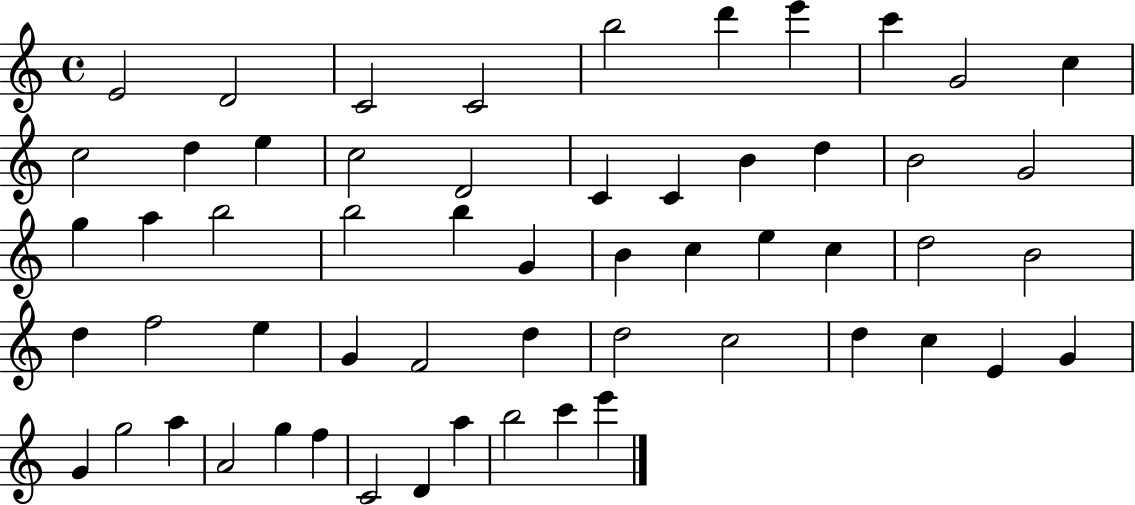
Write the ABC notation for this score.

X:1
T:
M:C
L:1/8
K:C
E4 D4 | C4 C4 | b4 d'2 e'2 | c'2 G4 c2 |
c4 d2 e2 | c4 D4 | C2 C2 B2 d2 | B4 G4 |
g2 a2 b4 | b4 b2 G2 | B2 c2 e2 c2 | d4 B4 |
d2 f4 e2 | G2 F4 d2 | d4 c4 | d2 c2 E2 G2 |
G2 g4 a2 | A4 g2 f2 | C4 D2 a2 | b4 c'2 e'2 |]